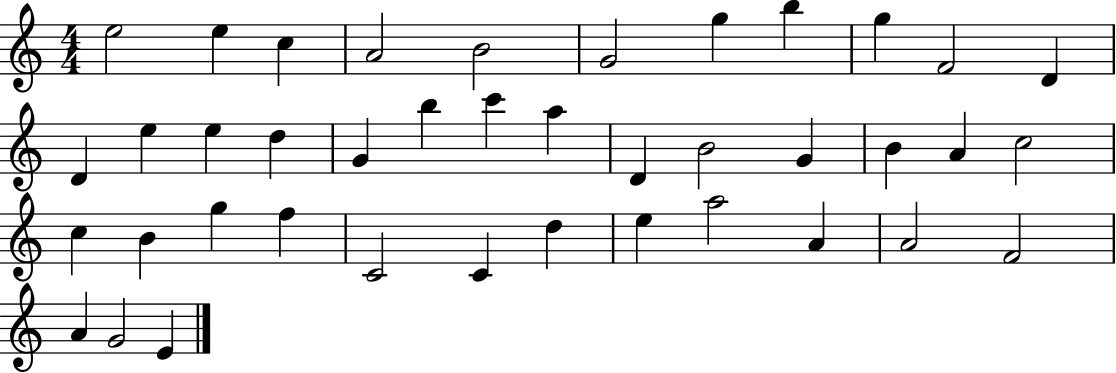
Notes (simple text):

E5/h E5/q C5/q A4/h B4/h G4/h G5/q B5/q G5/q F4/h D4/q D4/q E5/q E5/q D5/q G4/q B5/q C6/q A5/q D4/q B4/h G4/q B4/q A4/q C5/h C5/q B4/q G5/q F5/q C4/h C4/q D5/q E5/q A5/h A4/q A4/h F4/h A4/q G4/h E4/q